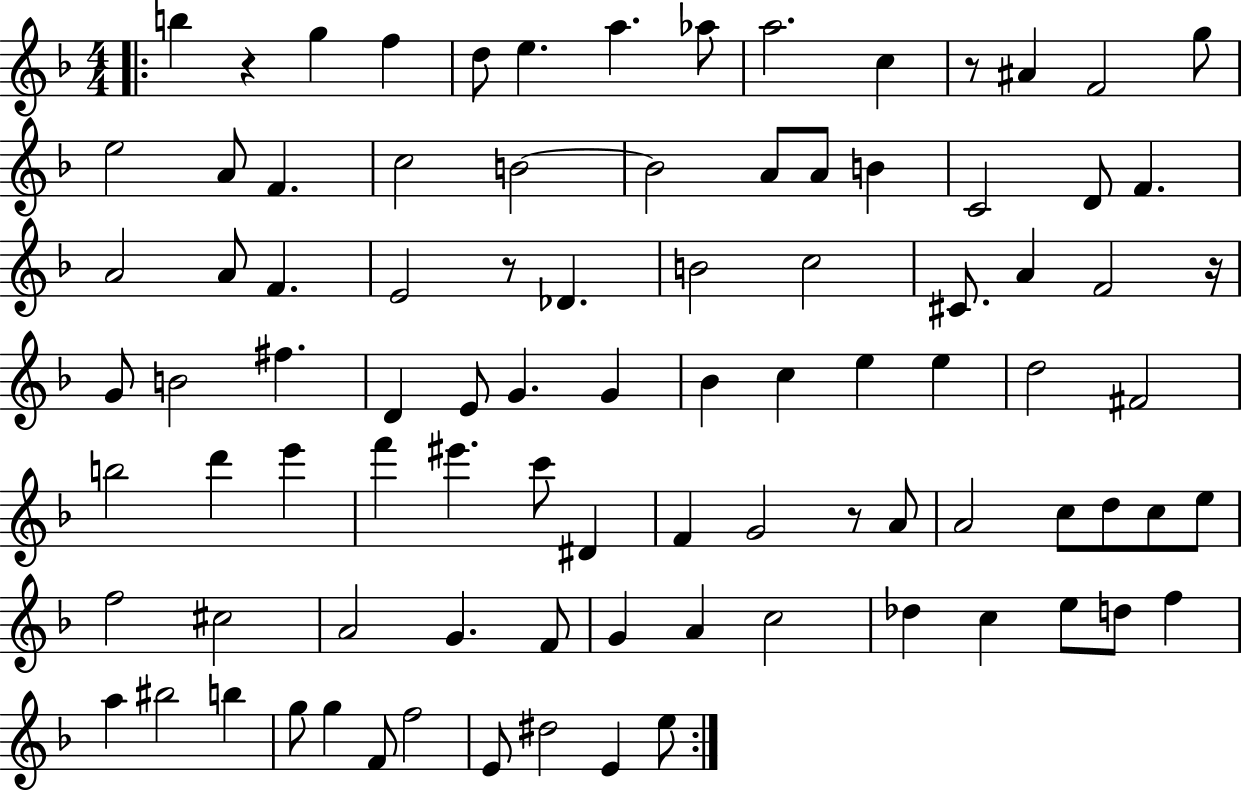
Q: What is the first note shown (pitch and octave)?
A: B5